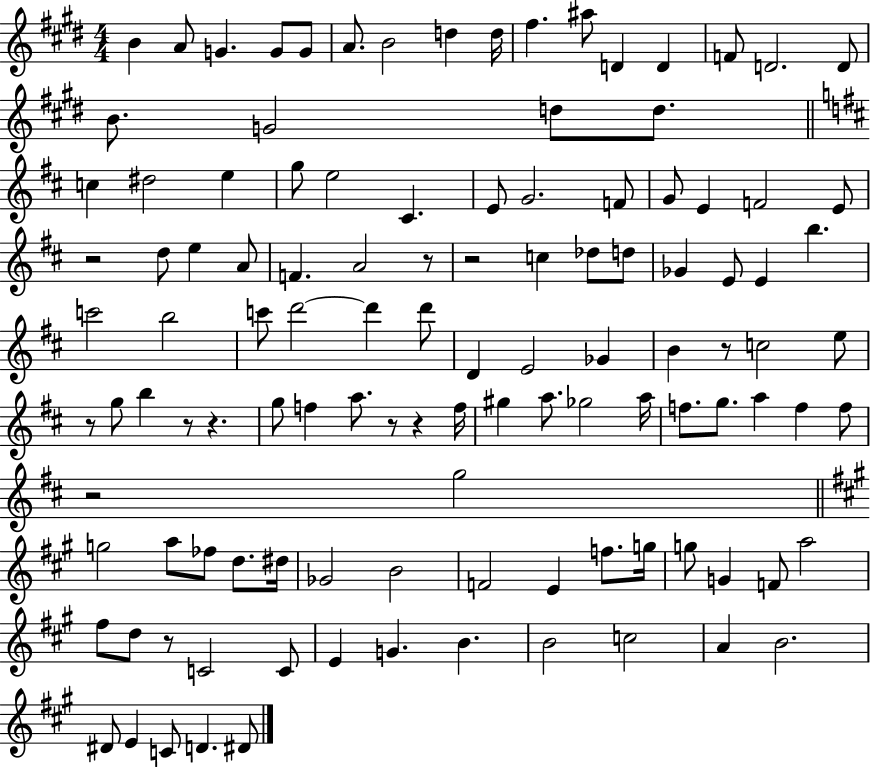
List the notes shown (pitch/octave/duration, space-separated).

B4/q A4/e G4/q. G4/e G4/e A4/e. B4/h D5/q D5/s F#5/q. A#5/e D4/q D4/q F4/e D4/h. D4/e B4/e. G4/h D5/e D5/e. C5/q D#5/h E5/q G5/e E5/h C#4/q. E4/e G4/h. F4/e G4/e E4/q F4/h E4/e R/h D5/e E5/q A4/e F4/q. A4/h R/e R/h C5/q Db5/e D5/e Gb4/q E4/e E4/q B5/q. C6/h B5/h C6/e D6/h D6/q D6/e D4/q E4/h Gb4/q B4/q R/e C5/h E5/e R/e G5/e B5/q R/e R/q. G5/e F5/q A5/e. R/e R/q F5/s G#5/q A5/e. Gb5/h A5/s F5/e. G5/e. A5/q F5/q F5/e R/h G5/h G5/h A5/e Fb5/e D5/e. D#5/s Gb4/h B4/h F4/h E4/q F5/e. G5/s G5/e G4/q F4/e A5/h F#5/e D5/e R/e C4/h C4/e E4/q G4/q. B4/q. B4/h C5/h A4/q B4/h. D#4/e E4/q C4/e D4/q. D#4/e